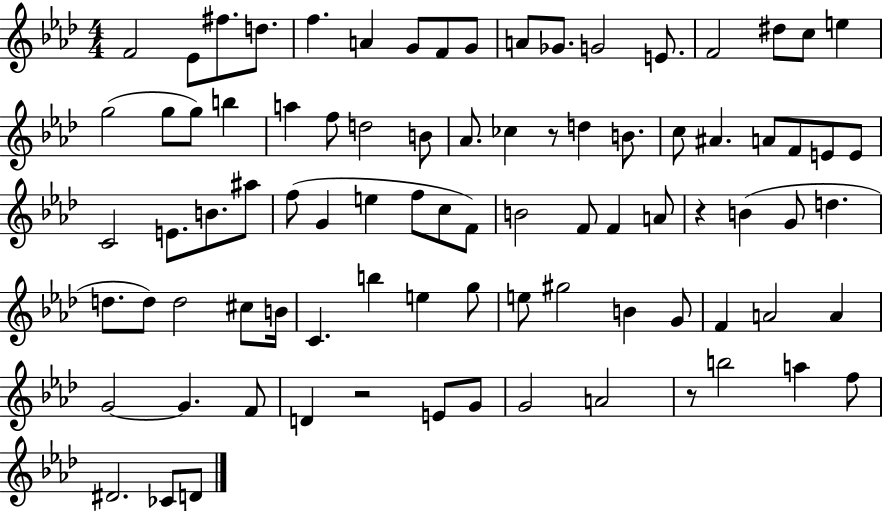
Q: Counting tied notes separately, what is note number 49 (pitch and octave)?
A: A4